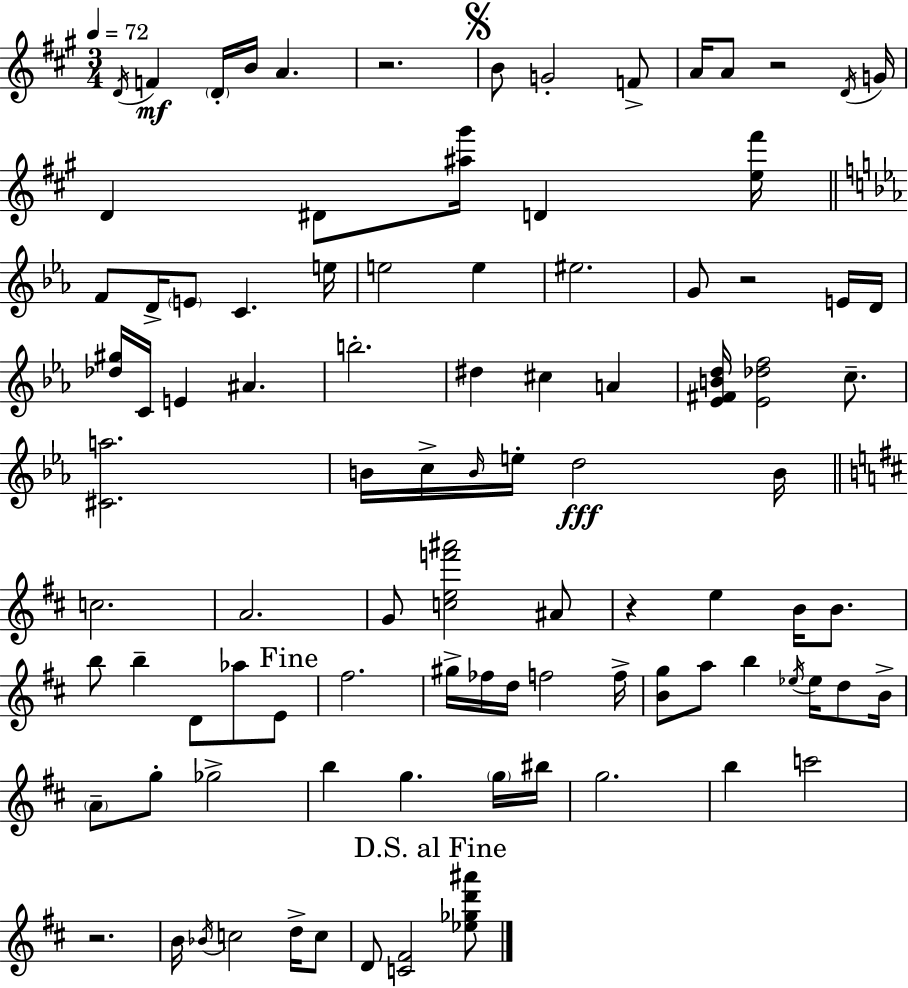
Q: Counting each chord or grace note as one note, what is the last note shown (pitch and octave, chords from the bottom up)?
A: [Eb5,Gb5,D6,A#6]